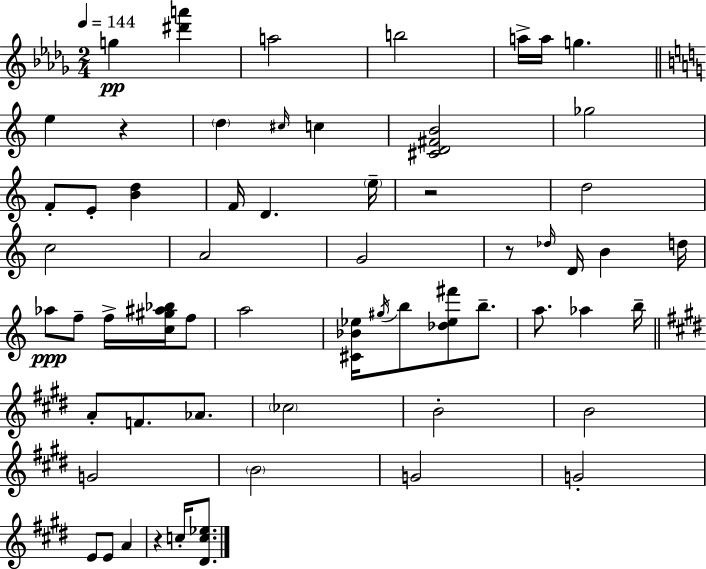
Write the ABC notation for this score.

X:1
T:
M:2/4
L:1/8
Q:1/4=144
K:Bbm
!pp!=g2 [^d'=a']2 | =a4 | =b4 | !accent!=a/2 =a/2 =g3 ||
K:Am
e2 z2 | d2 {^c/2} =c2 | [^CD^FB]4 | _g4 |
.F .E [Bd]2 | F/2 D3 !tenuto!e/2 | z4 | d4 |
c4 | A4 | G4 | z {_d/2} =D/2 B2 =d/2 |
!ppp!_a !tenuto!f !accent!f/2 [c^g^a_b]/2 f | a4 | [^C_B_e]/2 {/^g/2} =b [_d_e^f'] !tenuto!=b3/2 | a3/2 _a2 !tenuto!b/2 ||
K:E
.A =F3/2 _A3/2 | _c4 | .B4 | B4 |
=G4 | B4 | =G4 | .=G4 |
E E A2 | z2 .=c/2 [D=c_e]3/2 |]